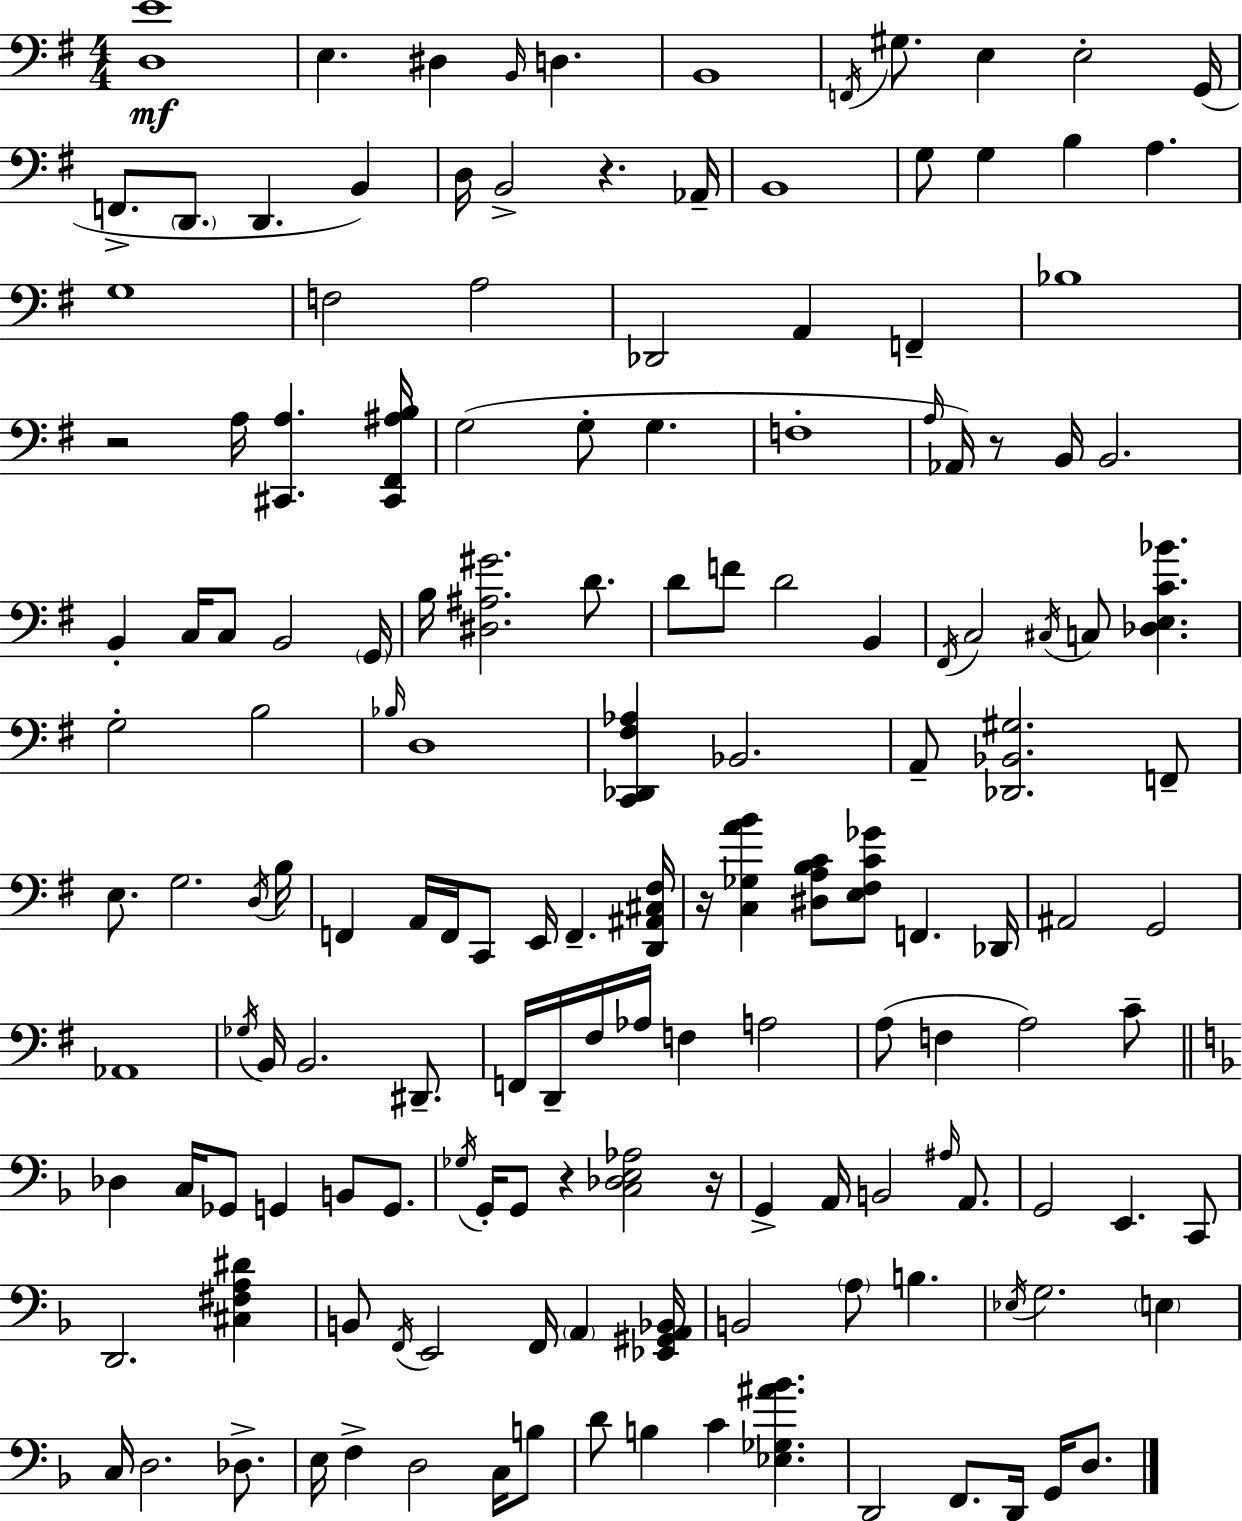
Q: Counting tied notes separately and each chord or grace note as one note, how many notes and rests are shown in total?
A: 155